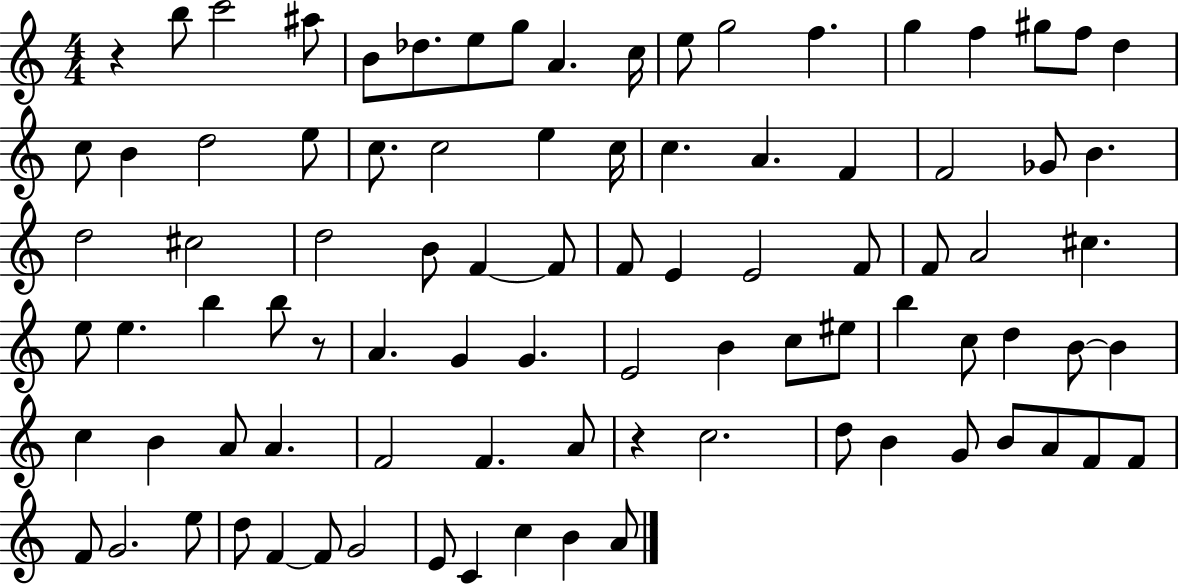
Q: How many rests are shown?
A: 3